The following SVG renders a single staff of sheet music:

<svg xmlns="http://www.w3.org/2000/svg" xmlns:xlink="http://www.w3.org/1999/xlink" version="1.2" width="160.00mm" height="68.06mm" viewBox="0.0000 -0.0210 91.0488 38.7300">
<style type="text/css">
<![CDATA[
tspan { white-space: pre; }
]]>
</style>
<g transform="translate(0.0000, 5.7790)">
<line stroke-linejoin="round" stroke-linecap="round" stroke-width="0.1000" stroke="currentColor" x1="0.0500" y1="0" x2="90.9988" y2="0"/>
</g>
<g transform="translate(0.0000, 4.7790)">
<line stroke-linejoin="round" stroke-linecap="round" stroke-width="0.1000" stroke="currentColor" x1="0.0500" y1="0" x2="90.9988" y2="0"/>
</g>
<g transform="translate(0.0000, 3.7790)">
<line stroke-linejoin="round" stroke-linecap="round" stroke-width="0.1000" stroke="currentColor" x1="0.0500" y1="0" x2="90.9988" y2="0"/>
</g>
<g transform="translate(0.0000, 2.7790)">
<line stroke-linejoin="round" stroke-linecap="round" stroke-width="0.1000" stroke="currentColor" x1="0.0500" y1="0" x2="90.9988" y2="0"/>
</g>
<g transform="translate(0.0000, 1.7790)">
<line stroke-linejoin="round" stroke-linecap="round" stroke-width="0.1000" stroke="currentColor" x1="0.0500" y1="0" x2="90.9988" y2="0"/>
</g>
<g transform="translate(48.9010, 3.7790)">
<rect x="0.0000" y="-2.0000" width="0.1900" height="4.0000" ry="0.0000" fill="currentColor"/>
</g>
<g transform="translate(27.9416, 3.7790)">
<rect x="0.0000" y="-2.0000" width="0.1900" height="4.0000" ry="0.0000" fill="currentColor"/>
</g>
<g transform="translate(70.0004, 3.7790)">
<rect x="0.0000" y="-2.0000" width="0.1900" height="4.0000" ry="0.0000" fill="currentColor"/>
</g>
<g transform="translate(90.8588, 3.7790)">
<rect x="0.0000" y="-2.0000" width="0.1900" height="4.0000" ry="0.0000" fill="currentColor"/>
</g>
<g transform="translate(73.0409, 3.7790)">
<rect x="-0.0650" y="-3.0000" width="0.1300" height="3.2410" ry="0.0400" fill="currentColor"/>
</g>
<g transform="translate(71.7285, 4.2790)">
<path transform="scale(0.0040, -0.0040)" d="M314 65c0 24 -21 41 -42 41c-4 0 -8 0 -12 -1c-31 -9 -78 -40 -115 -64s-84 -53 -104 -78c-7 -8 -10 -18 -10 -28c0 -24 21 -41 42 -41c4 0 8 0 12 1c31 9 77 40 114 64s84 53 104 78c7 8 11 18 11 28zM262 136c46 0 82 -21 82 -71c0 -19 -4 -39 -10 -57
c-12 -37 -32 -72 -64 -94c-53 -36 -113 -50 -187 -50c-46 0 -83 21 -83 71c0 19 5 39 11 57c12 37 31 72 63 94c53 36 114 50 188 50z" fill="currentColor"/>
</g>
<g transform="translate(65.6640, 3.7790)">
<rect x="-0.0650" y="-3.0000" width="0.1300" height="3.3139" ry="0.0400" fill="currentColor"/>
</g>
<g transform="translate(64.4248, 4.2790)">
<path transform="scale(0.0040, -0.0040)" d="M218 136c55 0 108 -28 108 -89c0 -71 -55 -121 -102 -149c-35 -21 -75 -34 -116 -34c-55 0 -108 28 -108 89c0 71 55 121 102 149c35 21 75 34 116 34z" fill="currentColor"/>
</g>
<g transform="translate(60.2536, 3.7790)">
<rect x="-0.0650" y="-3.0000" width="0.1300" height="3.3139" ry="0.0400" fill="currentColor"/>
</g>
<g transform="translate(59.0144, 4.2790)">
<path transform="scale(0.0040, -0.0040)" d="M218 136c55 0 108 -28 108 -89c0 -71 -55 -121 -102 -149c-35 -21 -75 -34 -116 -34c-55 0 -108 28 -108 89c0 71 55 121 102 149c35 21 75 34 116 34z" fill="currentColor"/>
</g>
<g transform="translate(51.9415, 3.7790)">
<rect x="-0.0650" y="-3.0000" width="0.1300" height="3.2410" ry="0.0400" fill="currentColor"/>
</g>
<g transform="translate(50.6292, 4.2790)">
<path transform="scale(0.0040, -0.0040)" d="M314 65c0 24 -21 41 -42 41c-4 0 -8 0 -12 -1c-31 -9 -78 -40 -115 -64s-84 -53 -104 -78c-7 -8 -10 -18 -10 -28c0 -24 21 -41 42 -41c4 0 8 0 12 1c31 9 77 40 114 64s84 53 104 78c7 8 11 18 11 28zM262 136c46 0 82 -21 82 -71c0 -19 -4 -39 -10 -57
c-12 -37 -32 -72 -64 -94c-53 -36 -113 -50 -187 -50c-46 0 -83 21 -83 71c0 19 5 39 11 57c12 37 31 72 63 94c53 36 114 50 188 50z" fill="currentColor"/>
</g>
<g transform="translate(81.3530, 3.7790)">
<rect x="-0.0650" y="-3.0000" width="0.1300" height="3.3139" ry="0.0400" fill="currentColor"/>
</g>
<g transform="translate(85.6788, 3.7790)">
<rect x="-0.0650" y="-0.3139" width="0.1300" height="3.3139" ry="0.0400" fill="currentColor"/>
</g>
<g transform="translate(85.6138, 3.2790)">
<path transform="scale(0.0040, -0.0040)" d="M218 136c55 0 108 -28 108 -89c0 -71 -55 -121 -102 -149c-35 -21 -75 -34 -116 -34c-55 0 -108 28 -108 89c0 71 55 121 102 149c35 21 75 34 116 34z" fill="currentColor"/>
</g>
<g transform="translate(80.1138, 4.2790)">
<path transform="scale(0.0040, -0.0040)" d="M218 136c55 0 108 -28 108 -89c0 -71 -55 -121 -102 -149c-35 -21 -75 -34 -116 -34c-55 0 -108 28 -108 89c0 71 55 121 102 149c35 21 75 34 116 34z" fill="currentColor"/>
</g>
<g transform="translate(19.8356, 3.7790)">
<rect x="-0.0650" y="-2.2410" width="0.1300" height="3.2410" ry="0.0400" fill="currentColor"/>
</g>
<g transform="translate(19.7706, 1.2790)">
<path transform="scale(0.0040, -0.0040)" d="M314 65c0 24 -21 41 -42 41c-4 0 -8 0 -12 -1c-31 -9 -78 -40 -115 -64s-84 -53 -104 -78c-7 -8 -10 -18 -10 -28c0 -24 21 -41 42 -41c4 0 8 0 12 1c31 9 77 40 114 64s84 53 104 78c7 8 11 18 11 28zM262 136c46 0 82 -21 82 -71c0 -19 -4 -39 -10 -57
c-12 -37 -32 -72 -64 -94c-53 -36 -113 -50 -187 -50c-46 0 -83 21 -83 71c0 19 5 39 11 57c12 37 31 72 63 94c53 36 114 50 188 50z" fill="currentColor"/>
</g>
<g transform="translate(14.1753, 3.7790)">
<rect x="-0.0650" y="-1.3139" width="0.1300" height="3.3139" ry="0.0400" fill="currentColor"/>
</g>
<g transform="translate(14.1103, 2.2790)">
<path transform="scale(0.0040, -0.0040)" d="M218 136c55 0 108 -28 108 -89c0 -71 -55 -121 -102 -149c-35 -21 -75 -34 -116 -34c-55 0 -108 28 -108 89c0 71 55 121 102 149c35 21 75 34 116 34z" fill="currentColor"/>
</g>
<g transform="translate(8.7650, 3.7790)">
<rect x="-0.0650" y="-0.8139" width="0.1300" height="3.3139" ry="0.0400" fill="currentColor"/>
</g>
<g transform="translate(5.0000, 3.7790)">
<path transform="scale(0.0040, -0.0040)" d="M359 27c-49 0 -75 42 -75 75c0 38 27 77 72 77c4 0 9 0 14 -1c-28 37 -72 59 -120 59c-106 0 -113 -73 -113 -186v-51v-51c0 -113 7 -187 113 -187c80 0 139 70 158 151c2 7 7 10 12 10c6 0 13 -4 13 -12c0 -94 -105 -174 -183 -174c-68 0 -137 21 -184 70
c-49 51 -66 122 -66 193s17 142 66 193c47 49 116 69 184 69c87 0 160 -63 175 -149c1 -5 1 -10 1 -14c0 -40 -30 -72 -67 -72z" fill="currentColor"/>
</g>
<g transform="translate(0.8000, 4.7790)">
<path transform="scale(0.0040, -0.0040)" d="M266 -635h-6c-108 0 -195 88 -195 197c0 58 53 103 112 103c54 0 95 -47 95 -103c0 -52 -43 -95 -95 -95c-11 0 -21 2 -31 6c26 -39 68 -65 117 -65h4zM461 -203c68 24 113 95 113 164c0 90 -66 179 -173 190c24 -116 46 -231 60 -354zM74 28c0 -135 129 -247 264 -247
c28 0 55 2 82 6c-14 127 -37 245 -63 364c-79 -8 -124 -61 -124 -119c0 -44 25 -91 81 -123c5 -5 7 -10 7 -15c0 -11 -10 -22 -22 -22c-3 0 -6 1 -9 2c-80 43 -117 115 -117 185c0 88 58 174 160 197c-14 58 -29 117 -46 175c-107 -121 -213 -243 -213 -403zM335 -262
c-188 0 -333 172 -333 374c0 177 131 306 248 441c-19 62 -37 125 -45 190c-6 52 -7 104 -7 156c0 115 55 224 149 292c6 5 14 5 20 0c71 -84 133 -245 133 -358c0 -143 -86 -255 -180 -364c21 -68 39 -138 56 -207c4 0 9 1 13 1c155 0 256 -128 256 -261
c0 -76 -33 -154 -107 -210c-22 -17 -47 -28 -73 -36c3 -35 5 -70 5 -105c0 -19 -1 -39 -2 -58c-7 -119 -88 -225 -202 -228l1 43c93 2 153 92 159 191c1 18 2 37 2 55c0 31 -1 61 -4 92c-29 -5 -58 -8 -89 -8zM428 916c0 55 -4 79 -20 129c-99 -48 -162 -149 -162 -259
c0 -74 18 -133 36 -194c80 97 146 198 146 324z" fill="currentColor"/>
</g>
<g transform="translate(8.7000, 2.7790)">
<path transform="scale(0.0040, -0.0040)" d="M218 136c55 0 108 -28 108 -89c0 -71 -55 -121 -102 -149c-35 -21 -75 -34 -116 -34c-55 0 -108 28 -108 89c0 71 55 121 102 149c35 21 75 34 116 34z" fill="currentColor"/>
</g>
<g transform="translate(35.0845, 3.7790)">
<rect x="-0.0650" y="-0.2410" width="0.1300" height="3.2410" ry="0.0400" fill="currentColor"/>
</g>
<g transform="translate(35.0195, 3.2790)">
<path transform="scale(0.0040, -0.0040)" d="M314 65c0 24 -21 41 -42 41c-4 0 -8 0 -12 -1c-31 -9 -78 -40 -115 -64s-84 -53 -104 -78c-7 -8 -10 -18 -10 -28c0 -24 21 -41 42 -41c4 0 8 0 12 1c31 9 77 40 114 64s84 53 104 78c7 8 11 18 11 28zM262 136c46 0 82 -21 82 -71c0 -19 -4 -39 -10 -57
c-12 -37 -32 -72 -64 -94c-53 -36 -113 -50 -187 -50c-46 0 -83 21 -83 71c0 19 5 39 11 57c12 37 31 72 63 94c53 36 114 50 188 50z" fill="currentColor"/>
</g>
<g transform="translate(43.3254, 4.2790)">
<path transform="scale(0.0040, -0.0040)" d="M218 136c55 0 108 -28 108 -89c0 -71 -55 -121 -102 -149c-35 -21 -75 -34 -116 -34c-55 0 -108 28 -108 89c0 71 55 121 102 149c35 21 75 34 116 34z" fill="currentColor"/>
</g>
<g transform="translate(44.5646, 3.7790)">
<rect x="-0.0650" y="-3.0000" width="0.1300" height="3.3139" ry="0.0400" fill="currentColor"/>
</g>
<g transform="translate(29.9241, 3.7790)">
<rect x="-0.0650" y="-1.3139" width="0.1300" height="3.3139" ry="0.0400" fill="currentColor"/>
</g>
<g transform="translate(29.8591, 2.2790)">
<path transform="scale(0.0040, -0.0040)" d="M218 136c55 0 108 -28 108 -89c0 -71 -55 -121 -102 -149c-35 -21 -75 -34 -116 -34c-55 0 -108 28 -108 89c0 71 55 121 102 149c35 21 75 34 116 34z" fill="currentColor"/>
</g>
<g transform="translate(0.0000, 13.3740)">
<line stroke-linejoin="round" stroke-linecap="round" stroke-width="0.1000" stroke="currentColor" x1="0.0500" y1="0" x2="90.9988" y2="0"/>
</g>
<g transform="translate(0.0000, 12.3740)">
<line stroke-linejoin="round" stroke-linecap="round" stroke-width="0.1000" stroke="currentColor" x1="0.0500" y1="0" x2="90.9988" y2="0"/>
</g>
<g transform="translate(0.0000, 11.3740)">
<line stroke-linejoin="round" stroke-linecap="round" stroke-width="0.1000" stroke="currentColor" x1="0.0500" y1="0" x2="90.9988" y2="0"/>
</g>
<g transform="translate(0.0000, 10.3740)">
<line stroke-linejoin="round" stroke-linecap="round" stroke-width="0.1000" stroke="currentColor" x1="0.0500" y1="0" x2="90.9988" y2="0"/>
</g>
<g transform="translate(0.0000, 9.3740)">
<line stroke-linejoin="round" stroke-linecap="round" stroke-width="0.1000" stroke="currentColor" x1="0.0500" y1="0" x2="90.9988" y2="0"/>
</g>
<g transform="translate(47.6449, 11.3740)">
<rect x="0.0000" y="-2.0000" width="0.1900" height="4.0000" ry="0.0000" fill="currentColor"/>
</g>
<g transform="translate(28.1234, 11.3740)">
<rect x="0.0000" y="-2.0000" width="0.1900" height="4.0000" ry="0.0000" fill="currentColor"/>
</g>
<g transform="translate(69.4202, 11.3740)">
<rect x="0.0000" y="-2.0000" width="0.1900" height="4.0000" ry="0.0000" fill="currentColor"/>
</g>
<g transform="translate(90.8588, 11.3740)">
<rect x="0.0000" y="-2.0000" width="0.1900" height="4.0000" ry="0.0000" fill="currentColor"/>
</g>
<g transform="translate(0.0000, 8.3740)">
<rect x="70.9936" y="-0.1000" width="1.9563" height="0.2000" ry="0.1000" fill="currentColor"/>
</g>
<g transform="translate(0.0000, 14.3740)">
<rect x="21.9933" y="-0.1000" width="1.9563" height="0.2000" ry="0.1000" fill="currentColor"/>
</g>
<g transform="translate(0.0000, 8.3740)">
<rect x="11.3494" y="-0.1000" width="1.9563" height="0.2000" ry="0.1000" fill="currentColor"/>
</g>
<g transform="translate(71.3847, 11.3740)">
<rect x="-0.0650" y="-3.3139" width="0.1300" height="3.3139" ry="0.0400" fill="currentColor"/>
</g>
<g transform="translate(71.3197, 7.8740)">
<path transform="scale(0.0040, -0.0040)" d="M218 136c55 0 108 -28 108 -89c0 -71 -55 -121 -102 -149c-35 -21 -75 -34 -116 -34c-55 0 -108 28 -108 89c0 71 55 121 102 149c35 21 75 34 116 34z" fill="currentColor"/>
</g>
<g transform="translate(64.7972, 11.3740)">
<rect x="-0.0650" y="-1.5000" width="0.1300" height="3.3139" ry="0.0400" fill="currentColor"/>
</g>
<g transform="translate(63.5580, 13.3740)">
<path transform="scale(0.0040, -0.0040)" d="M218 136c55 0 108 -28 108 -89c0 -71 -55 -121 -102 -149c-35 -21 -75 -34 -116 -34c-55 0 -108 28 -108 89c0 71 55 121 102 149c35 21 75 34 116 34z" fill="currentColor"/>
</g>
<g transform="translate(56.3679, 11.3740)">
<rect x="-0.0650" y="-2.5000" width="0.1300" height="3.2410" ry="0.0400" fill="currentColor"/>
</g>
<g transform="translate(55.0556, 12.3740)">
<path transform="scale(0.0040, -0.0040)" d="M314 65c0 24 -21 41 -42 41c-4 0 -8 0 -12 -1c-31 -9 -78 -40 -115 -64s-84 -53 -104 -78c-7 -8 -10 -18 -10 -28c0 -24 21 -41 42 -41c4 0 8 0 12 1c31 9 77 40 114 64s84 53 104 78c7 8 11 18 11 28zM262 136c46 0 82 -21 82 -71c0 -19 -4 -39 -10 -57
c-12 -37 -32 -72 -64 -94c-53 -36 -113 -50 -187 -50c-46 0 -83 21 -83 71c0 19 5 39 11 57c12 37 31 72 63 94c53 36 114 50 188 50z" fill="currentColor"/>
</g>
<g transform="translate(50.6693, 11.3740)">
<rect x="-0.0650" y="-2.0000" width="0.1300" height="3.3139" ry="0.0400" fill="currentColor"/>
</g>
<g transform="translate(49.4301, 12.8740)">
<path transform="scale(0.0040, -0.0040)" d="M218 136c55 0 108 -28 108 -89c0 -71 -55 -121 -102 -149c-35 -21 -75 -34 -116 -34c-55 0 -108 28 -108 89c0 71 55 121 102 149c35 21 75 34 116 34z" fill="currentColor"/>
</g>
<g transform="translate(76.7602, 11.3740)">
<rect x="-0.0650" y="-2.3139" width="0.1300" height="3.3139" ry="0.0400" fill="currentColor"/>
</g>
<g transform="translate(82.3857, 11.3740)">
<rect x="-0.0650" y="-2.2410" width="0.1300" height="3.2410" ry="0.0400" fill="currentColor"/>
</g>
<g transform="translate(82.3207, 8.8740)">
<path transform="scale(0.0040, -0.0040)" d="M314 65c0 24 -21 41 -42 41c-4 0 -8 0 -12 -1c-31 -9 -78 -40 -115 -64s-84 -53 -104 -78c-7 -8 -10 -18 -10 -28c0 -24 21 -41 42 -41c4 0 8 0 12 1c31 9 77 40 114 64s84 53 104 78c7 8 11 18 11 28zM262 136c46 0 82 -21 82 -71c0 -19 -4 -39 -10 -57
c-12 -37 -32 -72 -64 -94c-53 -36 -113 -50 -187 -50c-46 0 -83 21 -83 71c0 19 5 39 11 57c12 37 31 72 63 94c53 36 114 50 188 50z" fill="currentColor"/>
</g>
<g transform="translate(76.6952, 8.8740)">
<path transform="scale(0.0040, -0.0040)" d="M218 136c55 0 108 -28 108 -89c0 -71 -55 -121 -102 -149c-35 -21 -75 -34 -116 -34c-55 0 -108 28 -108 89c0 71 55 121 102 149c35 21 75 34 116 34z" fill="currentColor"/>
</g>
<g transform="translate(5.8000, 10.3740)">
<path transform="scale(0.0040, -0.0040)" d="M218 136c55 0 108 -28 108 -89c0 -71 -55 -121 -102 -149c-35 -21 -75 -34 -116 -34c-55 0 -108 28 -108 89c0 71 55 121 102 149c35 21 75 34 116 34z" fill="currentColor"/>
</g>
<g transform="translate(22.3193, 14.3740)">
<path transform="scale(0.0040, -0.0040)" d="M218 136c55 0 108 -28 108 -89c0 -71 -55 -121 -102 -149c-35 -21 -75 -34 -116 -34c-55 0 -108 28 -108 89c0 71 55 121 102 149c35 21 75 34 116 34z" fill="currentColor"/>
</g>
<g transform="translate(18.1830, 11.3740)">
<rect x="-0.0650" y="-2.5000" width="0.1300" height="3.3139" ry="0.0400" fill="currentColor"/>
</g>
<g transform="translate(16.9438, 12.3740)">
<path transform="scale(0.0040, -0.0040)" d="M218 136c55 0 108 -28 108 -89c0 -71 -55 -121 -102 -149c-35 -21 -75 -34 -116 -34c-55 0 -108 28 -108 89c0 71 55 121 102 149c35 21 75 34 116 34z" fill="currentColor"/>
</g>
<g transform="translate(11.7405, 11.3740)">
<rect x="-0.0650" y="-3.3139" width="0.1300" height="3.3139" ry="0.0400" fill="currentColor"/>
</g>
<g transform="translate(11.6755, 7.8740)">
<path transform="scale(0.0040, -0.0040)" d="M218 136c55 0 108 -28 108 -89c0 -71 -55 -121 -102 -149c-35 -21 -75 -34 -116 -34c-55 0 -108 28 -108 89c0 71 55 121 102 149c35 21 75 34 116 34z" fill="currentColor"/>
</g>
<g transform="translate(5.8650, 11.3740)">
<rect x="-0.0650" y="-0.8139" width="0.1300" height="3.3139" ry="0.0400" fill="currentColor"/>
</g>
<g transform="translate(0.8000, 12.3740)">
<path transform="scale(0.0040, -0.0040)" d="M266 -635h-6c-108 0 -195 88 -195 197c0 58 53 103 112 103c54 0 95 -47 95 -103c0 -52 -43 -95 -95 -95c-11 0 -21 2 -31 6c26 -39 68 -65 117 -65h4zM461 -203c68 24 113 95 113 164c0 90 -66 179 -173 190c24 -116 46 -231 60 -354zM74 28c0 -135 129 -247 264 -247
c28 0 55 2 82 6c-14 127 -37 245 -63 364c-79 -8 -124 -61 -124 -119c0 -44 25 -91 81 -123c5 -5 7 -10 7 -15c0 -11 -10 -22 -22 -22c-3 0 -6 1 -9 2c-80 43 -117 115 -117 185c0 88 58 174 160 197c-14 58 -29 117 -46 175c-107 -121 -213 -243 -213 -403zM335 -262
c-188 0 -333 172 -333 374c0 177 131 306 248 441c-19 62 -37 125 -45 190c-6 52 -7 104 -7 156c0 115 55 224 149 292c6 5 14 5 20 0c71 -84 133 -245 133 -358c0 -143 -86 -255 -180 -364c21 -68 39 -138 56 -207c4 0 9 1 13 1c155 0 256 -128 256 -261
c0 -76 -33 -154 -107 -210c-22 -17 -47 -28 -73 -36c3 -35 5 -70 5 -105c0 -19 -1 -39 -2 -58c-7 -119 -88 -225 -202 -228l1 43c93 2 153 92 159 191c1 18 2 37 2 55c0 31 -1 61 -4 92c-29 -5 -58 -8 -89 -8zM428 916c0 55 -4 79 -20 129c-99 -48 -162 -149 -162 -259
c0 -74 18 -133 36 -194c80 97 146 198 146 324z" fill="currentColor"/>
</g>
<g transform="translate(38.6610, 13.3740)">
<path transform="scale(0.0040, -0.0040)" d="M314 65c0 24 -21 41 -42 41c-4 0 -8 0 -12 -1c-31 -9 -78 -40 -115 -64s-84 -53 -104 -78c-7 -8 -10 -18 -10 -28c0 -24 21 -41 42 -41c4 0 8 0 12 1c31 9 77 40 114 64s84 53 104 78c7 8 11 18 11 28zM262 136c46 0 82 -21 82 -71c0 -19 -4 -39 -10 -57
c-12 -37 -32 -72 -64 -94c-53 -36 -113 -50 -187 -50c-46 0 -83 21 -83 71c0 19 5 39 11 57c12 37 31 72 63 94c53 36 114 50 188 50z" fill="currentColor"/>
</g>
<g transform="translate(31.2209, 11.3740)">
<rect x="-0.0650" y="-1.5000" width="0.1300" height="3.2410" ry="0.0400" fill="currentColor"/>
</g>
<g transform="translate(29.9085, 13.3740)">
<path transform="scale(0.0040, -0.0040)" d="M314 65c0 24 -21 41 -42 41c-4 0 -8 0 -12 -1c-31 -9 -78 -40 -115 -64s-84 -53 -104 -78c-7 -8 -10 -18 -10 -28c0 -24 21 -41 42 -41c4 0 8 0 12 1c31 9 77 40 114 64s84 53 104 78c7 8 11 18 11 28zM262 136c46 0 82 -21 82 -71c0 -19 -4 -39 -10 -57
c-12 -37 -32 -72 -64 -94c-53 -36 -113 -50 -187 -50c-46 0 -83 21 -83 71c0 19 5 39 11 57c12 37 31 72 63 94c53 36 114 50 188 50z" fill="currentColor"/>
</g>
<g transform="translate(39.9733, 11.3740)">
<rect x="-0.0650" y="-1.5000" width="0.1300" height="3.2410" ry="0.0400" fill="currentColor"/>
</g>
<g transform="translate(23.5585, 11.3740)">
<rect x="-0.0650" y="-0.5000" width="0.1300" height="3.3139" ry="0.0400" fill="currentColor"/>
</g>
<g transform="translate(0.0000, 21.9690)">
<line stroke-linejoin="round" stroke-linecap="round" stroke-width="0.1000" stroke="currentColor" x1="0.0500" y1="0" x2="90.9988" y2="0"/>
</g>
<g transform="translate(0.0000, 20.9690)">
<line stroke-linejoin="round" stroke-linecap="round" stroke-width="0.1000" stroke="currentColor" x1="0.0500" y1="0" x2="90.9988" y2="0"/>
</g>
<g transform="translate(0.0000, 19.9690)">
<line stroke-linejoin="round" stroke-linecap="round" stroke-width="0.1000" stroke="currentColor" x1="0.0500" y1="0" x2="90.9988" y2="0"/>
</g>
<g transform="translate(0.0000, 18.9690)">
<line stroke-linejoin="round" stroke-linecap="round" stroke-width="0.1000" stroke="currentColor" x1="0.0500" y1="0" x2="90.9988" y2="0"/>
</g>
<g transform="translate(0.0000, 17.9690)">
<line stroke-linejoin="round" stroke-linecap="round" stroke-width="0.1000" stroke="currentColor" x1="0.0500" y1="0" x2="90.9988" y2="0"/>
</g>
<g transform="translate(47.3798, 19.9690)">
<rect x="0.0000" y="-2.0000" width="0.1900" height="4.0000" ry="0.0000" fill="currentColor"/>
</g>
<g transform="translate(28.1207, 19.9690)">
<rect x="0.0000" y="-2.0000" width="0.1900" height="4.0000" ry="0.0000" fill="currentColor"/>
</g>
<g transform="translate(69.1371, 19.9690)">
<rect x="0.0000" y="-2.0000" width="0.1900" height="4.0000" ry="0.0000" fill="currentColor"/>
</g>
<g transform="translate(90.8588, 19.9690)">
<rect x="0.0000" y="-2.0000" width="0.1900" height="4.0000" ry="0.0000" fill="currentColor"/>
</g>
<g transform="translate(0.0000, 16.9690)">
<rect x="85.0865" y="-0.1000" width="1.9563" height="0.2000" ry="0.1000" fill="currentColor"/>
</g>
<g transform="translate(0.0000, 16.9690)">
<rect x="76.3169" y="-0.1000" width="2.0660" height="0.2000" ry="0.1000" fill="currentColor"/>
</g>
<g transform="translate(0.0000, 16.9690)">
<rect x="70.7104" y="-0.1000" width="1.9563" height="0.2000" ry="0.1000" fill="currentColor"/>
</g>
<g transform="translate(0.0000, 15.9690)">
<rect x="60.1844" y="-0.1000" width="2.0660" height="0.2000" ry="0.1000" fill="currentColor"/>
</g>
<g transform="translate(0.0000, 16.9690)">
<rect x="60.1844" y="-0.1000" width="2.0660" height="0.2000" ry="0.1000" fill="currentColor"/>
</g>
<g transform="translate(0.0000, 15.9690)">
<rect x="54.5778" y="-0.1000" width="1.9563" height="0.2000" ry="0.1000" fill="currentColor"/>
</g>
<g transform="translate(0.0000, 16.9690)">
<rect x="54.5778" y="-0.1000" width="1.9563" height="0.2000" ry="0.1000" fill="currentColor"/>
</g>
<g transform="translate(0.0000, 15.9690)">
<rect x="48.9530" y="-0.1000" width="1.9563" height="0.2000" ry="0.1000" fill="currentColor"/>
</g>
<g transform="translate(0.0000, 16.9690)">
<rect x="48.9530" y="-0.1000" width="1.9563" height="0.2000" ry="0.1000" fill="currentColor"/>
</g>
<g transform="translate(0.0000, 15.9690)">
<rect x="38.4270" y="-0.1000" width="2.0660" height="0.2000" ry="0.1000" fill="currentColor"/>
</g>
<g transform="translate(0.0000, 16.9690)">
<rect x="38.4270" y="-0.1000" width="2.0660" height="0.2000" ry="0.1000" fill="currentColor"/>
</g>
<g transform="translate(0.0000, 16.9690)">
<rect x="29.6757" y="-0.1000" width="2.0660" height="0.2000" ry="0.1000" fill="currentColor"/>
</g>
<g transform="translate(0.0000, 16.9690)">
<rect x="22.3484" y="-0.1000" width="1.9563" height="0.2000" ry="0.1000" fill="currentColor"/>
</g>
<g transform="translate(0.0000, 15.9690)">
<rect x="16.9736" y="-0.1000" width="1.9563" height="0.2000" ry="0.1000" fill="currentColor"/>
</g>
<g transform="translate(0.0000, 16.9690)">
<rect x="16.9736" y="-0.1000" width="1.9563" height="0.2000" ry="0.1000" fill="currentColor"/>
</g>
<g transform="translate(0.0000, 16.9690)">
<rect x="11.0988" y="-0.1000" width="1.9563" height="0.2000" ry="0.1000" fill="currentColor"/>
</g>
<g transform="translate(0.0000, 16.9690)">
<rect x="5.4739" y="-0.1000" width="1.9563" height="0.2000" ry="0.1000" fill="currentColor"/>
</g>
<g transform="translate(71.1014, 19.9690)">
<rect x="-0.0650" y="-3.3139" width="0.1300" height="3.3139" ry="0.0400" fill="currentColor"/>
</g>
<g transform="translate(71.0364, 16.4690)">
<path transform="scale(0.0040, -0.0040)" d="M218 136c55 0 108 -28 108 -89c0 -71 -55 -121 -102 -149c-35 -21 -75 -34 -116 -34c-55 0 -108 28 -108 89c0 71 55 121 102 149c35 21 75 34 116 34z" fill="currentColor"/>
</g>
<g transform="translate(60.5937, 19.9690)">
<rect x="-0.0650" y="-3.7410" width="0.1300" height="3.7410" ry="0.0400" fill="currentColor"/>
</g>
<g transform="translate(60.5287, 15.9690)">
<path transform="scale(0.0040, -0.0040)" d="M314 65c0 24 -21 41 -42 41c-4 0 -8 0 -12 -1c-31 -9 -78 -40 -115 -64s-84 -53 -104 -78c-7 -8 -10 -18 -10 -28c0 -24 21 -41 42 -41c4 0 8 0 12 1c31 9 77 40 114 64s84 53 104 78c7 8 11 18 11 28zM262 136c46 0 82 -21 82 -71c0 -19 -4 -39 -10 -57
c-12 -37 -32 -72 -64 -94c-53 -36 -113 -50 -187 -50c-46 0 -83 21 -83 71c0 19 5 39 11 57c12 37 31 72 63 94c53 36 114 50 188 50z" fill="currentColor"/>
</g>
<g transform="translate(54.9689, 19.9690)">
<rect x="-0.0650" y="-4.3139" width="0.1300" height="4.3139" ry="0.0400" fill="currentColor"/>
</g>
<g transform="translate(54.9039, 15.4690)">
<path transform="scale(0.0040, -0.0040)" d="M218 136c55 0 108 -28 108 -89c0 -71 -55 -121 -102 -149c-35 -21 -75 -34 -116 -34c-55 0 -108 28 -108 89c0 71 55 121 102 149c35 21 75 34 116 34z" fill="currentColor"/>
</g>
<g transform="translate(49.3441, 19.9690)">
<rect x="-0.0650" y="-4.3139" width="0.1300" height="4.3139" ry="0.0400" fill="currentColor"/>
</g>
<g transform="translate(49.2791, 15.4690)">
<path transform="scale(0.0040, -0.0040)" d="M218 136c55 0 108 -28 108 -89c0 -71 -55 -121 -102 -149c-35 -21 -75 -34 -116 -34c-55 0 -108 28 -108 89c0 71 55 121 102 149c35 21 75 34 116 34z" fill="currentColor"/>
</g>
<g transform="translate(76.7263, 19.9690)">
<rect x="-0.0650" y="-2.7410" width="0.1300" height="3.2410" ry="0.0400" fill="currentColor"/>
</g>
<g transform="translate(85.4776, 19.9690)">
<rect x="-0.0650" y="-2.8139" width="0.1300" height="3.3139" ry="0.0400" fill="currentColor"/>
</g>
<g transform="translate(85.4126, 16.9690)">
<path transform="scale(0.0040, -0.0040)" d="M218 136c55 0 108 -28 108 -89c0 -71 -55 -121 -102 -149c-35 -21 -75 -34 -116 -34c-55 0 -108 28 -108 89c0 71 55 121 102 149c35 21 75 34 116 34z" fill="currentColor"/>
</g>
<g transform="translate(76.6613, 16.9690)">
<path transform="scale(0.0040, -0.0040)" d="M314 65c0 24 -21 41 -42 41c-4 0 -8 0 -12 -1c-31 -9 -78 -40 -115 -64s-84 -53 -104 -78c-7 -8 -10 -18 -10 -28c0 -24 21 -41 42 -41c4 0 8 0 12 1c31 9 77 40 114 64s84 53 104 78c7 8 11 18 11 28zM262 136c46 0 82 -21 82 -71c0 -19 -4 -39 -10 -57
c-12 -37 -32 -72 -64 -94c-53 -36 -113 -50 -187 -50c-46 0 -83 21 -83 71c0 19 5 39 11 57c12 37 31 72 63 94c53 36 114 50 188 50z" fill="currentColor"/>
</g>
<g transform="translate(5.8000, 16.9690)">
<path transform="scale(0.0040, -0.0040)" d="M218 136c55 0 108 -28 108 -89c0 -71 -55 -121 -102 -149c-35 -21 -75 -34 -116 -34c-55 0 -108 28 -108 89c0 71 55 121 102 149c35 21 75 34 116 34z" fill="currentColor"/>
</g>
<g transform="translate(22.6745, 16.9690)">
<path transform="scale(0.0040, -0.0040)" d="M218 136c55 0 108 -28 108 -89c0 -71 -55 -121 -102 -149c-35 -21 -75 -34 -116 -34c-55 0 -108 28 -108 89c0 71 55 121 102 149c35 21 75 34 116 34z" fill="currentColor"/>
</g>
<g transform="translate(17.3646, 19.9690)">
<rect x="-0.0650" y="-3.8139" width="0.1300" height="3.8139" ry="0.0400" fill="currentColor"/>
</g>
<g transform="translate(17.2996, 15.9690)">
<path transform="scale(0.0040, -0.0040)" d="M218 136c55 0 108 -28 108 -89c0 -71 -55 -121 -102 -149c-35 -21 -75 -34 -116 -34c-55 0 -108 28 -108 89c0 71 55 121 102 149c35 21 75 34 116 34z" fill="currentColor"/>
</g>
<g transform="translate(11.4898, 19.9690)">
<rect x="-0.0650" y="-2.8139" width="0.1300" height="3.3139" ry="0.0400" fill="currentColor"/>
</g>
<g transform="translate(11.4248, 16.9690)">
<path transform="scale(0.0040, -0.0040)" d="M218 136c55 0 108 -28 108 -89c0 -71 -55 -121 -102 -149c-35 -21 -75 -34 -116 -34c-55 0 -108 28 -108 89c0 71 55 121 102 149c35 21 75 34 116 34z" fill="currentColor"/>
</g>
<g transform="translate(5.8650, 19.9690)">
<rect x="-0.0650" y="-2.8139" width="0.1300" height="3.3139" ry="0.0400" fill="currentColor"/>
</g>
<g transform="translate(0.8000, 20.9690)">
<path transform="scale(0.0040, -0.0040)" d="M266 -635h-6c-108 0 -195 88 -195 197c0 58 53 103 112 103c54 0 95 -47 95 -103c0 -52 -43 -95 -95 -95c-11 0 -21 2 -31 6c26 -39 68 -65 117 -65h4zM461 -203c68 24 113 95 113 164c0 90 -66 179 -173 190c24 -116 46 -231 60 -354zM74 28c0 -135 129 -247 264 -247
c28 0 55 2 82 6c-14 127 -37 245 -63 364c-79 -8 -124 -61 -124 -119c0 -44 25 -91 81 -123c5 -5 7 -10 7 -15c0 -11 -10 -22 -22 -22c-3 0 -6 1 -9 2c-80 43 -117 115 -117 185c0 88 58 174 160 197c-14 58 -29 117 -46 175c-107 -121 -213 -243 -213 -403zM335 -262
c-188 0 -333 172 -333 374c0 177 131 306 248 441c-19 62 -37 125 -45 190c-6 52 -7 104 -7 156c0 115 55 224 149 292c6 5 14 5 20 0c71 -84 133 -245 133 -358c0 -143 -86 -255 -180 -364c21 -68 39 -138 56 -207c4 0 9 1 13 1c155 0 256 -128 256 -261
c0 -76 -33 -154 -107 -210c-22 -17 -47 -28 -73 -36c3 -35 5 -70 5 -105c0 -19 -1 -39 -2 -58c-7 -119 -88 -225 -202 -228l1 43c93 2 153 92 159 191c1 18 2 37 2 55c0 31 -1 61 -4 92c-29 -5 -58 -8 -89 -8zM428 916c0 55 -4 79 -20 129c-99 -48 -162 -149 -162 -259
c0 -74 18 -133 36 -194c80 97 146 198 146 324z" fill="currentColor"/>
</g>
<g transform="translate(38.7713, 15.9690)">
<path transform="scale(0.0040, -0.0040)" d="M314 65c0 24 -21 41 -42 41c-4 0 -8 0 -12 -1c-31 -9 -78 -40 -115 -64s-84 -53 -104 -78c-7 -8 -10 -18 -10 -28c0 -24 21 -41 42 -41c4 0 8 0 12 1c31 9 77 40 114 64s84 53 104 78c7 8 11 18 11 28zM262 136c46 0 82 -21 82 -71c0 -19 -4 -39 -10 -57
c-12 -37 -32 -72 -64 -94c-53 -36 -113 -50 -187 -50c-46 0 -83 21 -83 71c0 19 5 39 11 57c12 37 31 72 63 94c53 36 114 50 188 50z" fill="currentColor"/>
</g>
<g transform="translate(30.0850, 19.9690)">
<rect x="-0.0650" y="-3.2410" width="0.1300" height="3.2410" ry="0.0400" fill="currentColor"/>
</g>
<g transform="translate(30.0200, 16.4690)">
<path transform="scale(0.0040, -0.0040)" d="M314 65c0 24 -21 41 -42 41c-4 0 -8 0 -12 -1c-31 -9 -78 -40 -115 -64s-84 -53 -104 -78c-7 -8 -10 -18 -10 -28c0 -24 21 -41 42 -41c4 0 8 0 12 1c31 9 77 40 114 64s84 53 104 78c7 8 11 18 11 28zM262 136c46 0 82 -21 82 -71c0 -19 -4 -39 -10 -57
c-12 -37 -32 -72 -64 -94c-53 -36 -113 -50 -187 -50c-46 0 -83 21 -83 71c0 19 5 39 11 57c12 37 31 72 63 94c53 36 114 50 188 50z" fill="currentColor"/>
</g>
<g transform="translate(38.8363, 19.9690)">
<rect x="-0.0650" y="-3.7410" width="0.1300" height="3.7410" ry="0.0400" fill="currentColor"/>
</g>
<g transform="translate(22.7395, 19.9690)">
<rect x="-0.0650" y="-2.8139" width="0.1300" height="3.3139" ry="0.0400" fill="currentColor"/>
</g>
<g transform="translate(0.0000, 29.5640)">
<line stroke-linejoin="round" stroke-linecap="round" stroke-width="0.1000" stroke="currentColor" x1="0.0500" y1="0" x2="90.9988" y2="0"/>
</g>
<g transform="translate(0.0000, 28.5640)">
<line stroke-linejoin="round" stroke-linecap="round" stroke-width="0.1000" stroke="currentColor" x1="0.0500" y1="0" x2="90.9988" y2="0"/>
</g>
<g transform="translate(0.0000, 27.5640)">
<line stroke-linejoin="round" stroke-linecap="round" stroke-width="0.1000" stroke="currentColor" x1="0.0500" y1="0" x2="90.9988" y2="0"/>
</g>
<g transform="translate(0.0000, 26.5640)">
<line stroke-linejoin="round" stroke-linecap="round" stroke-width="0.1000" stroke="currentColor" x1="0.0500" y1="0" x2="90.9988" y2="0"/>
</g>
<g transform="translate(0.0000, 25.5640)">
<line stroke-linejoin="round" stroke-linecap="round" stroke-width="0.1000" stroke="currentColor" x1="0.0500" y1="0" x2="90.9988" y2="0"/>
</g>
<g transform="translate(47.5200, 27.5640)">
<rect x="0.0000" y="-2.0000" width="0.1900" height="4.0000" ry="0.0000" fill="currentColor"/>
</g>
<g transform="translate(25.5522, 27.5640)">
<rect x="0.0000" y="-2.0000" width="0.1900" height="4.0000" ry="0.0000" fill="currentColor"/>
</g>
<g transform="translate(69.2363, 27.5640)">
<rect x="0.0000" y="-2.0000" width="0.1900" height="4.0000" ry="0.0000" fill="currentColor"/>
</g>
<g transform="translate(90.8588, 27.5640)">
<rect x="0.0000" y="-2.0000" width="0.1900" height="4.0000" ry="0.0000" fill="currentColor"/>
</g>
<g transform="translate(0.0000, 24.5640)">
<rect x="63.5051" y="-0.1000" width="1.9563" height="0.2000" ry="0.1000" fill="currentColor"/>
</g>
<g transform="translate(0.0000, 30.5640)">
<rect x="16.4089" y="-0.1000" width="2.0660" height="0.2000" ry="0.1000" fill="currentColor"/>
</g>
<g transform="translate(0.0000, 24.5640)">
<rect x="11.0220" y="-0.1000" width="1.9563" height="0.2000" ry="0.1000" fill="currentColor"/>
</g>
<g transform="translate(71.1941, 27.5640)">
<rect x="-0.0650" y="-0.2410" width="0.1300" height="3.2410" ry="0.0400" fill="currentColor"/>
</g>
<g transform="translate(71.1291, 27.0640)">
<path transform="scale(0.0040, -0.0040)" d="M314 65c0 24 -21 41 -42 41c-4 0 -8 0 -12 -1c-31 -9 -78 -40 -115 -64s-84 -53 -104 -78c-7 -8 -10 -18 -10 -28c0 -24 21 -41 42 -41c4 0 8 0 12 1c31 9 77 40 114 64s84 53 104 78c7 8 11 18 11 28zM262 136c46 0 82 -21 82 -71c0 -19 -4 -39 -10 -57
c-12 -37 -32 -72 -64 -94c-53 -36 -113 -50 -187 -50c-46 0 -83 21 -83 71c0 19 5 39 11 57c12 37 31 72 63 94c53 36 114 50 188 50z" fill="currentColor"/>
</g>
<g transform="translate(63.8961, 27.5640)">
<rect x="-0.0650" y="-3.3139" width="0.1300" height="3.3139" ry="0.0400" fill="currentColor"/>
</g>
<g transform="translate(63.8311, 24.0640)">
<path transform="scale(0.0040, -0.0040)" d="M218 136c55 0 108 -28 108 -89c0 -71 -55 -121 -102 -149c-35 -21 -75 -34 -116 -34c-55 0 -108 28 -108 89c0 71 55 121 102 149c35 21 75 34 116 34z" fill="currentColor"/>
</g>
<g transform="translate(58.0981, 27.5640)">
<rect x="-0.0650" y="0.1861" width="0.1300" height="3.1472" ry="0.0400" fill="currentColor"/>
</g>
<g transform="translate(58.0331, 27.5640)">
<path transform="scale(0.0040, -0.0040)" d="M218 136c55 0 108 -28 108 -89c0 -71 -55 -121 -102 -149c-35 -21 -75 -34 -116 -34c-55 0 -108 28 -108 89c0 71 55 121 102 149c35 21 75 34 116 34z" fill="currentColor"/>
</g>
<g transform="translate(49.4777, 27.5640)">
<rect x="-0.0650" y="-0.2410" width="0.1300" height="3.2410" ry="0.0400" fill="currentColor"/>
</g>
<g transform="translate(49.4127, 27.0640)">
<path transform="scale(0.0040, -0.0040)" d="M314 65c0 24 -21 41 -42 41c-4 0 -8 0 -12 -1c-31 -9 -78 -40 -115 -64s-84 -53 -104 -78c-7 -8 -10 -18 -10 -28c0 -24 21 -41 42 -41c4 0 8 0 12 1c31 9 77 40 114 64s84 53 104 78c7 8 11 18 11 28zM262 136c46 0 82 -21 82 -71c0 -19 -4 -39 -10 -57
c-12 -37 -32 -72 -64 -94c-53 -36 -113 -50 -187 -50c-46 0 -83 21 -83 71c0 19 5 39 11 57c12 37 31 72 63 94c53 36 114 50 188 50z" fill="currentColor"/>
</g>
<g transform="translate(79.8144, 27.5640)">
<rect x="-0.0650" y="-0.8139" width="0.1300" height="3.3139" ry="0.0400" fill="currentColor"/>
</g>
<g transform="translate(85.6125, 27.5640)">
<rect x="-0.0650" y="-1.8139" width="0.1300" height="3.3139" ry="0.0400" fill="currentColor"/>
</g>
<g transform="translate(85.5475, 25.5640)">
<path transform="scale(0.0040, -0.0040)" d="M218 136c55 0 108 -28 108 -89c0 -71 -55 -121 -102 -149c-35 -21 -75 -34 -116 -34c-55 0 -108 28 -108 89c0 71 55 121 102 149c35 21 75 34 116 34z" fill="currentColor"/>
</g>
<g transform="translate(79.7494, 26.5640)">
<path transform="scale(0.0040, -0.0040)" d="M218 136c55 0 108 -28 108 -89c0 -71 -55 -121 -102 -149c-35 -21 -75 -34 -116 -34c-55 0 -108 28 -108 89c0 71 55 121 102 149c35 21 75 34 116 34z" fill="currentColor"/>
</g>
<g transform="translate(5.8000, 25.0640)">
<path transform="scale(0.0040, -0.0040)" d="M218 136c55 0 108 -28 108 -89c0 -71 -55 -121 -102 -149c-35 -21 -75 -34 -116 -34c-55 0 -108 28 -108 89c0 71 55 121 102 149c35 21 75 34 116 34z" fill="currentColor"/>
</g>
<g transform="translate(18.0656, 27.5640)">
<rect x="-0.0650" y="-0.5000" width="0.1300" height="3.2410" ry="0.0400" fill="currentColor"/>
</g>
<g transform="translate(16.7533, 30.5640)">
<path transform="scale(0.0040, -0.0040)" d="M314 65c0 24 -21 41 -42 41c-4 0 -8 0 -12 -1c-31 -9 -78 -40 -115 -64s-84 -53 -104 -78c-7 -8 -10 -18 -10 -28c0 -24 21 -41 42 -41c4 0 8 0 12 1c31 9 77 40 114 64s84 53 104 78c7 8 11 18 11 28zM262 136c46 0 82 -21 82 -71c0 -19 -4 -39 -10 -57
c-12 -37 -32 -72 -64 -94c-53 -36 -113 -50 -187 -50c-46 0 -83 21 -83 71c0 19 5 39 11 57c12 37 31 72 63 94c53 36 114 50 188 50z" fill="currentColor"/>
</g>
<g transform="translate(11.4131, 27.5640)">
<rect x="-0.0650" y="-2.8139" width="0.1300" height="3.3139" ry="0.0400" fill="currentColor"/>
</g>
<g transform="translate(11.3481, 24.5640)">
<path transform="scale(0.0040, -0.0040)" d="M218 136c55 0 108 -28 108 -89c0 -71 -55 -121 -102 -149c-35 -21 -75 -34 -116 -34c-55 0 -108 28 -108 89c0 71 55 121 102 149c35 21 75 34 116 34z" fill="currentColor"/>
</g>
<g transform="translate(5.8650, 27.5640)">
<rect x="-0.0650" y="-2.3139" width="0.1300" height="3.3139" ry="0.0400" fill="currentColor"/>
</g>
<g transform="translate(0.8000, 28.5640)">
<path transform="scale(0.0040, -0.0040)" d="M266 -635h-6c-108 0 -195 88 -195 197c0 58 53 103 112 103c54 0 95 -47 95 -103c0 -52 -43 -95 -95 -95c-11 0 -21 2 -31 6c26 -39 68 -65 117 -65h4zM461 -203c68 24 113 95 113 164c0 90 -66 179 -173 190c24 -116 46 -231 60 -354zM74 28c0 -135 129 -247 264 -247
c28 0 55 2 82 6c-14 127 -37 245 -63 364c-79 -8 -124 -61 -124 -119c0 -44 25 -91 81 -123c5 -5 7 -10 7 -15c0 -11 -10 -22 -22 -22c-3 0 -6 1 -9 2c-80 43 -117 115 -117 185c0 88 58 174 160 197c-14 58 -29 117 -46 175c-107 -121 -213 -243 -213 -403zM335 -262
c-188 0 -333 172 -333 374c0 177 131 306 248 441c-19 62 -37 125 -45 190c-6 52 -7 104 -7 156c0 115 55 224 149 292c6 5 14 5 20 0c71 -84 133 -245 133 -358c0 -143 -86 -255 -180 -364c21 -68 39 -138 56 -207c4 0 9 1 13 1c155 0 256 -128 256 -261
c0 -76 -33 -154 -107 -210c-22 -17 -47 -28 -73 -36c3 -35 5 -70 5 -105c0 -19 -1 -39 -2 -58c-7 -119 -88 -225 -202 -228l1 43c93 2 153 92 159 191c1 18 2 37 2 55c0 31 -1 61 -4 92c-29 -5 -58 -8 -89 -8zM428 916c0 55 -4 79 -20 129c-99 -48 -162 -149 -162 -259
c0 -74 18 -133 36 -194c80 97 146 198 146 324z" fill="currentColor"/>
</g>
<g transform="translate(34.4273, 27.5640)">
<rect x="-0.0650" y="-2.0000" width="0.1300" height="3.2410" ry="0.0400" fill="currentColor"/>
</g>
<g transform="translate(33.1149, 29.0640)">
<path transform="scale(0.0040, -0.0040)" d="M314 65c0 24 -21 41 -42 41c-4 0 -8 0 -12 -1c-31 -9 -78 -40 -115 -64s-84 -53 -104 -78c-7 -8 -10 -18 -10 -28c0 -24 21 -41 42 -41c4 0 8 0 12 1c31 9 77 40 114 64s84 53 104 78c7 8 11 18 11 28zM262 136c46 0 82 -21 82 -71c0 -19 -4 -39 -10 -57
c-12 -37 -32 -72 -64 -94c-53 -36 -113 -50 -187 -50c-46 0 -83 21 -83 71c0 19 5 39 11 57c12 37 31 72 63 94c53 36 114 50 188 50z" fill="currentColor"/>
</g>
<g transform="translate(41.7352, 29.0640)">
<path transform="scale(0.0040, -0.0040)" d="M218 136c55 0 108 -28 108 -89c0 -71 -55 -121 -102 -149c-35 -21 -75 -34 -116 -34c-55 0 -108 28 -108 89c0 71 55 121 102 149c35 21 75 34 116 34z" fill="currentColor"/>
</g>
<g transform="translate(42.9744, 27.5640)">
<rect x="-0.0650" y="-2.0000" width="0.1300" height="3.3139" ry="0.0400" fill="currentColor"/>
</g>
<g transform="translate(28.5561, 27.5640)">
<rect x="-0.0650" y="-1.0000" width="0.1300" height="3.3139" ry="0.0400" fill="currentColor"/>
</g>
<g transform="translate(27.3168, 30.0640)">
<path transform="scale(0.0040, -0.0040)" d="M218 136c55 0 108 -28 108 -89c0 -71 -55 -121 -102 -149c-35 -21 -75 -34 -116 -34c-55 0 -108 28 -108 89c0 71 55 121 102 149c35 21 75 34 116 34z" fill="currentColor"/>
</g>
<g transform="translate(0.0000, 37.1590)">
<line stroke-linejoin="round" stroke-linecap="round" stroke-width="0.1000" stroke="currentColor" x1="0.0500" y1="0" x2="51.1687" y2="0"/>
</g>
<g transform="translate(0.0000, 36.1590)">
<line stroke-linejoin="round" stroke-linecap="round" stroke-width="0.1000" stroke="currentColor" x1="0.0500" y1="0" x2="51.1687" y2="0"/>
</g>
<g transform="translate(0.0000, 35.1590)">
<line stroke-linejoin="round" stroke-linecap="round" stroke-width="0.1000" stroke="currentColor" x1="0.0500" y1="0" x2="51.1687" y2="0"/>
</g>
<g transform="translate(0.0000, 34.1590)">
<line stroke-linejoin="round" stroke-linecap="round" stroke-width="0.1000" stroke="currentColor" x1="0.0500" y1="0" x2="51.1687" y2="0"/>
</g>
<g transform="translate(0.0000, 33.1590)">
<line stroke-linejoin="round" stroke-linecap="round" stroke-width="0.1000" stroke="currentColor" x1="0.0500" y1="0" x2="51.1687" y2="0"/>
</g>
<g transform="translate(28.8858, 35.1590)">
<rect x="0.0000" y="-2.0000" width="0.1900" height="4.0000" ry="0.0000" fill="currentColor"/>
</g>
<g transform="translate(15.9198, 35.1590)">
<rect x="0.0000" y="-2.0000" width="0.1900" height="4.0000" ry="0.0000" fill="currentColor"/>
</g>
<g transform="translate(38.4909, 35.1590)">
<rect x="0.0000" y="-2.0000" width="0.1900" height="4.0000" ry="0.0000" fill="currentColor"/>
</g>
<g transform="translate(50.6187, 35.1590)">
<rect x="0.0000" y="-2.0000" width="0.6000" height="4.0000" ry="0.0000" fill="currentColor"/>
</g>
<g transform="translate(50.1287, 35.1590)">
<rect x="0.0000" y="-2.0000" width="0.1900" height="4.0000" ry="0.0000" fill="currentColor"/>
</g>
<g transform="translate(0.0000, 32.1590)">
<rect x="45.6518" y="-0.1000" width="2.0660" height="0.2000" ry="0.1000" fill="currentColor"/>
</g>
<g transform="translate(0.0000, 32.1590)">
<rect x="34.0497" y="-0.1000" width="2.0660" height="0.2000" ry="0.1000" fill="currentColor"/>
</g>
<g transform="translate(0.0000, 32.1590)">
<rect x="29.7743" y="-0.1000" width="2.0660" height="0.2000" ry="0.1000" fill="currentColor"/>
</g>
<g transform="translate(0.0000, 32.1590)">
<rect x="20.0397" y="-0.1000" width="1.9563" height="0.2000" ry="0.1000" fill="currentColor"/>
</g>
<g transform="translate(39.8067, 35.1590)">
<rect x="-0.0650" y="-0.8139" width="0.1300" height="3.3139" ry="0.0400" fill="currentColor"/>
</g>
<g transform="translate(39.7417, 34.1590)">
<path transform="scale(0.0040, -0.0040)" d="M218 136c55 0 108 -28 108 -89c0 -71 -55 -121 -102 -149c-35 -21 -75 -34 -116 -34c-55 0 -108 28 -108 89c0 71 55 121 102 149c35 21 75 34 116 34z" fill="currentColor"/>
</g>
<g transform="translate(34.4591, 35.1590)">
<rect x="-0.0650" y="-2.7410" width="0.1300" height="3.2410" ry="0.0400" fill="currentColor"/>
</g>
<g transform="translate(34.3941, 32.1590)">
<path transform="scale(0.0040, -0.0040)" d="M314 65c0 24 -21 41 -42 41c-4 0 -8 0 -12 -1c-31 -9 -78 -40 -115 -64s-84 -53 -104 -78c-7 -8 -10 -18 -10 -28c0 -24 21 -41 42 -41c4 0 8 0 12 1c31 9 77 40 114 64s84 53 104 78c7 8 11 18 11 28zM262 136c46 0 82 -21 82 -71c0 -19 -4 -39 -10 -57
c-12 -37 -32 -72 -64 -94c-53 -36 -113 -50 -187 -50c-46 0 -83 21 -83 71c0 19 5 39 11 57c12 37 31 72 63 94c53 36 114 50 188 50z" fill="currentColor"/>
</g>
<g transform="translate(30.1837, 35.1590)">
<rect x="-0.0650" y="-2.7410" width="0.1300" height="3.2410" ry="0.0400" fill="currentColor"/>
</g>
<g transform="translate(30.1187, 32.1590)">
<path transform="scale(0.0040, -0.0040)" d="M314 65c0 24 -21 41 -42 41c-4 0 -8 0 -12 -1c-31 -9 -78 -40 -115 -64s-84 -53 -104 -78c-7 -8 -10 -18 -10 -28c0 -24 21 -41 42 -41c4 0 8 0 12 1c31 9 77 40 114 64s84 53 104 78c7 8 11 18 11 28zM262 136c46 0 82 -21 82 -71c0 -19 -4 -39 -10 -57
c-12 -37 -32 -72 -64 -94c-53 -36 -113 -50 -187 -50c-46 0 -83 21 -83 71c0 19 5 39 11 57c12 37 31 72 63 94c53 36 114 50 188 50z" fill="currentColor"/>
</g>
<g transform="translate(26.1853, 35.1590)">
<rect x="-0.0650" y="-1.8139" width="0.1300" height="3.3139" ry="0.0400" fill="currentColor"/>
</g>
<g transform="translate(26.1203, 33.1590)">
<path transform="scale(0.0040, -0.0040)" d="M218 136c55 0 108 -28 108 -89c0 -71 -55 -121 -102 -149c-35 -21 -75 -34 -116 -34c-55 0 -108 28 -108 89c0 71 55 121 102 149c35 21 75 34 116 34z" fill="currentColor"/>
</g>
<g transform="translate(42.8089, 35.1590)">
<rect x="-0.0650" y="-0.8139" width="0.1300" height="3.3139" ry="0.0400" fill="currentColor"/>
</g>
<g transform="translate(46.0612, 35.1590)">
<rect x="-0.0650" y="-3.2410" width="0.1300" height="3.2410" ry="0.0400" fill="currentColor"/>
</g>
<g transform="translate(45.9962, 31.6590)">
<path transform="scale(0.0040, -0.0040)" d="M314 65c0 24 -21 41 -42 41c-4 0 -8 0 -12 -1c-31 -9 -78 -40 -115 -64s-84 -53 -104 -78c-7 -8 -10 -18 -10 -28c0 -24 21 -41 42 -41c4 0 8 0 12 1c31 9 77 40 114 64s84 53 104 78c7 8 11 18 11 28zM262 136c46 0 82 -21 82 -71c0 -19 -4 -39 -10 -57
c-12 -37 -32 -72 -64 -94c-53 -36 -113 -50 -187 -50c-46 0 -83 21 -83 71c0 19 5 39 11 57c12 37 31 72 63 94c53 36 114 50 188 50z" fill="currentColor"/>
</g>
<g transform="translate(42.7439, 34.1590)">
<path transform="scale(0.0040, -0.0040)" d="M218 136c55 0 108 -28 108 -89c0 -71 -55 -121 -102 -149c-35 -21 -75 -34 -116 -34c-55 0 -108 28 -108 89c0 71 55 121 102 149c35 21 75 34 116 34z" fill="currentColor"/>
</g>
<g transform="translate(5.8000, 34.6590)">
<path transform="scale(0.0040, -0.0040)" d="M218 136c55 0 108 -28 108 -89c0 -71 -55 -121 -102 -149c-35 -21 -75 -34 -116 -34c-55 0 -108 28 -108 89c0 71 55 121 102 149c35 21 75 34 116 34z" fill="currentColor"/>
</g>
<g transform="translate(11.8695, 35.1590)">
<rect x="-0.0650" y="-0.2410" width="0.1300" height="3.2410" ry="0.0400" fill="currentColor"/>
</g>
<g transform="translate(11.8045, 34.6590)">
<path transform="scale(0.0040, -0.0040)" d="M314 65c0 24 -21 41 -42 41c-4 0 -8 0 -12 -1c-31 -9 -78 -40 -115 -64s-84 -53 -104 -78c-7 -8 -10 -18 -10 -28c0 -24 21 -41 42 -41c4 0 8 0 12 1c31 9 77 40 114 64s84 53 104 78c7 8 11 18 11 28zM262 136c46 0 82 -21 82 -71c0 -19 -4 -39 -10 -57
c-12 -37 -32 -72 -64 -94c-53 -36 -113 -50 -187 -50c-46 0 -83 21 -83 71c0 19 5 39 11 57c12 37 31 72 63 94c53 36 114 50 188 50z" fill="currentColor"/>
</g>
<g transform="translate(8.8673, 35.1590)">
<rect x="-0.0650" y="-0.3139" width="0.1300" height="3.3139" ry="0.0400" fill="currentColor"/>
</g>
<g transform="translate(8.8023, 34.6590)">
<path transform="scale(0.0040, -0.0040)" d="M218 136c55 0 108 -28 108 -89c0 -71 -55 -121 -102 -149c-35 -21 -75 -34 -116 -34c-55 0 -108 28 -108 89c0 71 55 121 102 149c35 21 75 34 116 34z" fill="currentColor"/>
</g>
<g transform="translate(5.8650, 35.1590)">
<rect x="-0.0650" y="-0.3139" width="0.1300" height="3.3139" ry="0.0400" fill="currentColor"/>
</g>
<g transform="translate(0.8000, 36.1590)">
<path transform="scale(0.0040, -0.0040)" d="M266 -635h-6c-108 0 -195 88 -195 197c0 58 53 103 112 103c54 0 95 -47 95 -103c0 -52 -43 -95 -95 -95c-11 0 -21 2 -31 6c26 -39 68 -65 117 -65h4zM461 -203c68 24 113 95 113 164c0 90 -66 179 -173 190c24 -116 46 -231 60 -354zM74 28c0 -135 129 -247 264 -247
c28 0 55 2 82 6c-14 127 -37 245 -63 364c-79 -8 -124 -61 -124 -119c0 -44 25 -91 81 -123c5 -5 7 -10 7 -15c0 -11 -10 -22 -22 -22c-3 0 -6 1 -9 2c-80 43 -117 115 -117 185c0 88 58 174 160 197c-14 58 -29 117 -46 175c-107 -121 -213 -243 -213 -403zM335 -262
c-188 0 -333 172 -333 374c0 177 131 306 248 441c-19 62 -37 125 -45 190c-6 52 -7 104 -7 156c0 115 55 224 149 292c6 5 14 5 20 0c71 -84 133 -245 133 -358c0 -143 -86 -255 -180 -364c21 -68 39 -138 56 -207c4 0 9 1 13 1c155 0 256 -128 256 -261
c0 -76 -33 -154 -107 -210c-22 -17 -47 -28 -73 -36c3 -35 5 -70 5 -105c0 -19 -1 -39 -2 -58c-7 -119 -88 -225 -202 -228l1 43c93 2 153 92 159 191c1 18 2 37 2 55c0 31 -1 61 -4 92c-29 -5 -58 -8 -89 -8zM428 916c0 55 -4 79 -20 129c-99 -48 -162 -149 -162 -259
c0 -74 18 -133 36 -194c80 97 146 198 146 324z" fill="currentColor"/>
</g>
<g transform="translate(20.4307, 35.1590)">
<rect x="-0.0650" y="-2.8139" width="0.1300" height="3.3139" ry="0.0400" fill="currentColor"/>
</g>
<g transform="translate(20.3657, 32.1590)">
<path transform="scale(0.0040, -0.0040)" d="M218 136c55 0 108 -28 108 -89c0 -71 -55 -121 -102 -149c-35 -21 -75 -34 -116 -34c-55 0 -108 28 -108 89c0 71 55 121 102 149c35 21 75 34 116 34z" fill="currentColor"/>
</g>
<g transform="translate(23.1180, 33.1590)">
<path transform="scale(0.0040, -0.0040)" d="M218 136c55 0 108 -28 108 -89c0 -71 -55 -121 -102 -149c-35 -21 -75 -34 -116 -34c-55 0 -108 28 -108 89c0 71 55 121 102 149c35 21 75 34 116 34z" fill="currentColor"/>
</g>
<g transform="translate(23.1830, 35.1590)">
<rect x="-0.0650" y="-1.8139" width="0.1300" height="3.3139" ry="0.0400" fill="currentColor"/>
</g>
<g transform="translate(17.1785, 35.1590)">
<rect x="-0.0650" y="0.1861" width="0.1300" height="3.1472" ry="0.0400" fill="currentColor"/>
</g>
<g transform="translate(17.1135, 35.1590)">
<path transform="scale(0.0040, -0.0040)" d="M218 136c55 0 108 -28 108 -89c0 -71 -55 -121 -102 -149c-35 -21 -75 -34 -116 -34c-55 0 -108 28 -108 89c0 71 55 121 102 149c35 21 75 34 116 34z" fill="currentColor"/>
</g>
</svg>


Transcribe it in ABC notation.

X:1
T:
M:C
L:1/8
K:C
d2 e2 g4 | e2 c4 A2 | A4 A2 A2 | A4 A2 c2 |
d2 b2 G2 C2 | E4 E4 | F2 G4 E2 | b2 g2 g4 |
a2 a2 c'2 a2 | b4 c'4 | d'2 d'2 c'4 | b2 a4 a2 |
g2 a2 C4 | D2 F4 F2 | c4 B2 b2 | c4 d2 f2 |
c2 c2 c4 | B2 a2 f2 f2 | a4 a4 | d2 d2 b4 |]